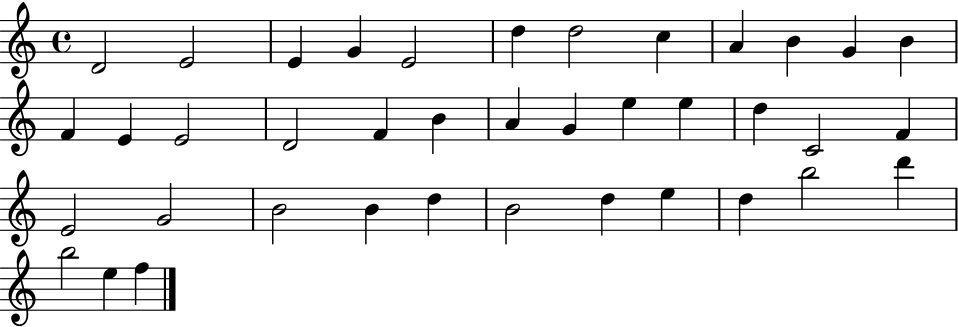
D4/h E4/h E4/q G4/q E4/h D5/q D5/h C5/q A4/q B4/q G4/q B4/q F4/q E4/q E4/h D4/h F4/q B4/q A4/q G4/q E5/q E5/q D5/q C4/h F4/q E4/h G4/h B4/h B4/q D5/q B4/h D5/q E5/q D5/q B5/h D6/q B5/h E5/q F5/q